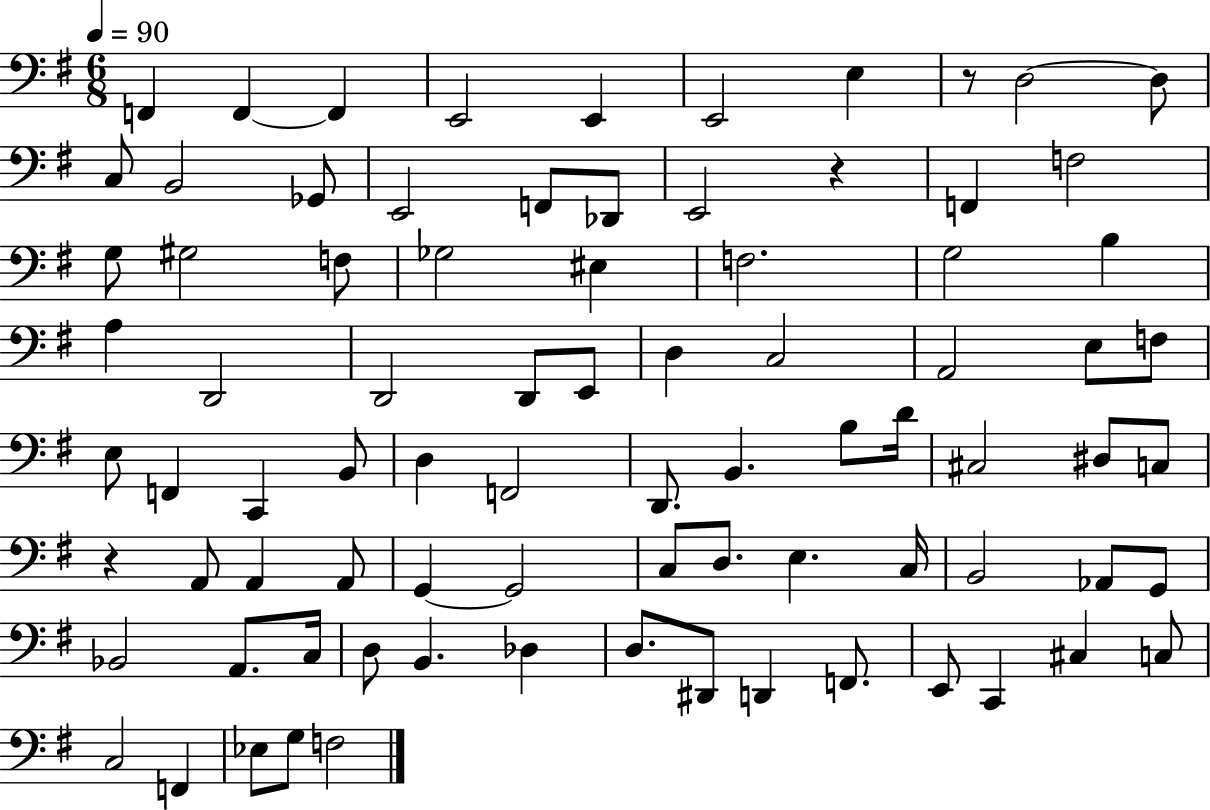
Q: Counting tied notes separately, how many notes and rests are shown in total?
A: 83